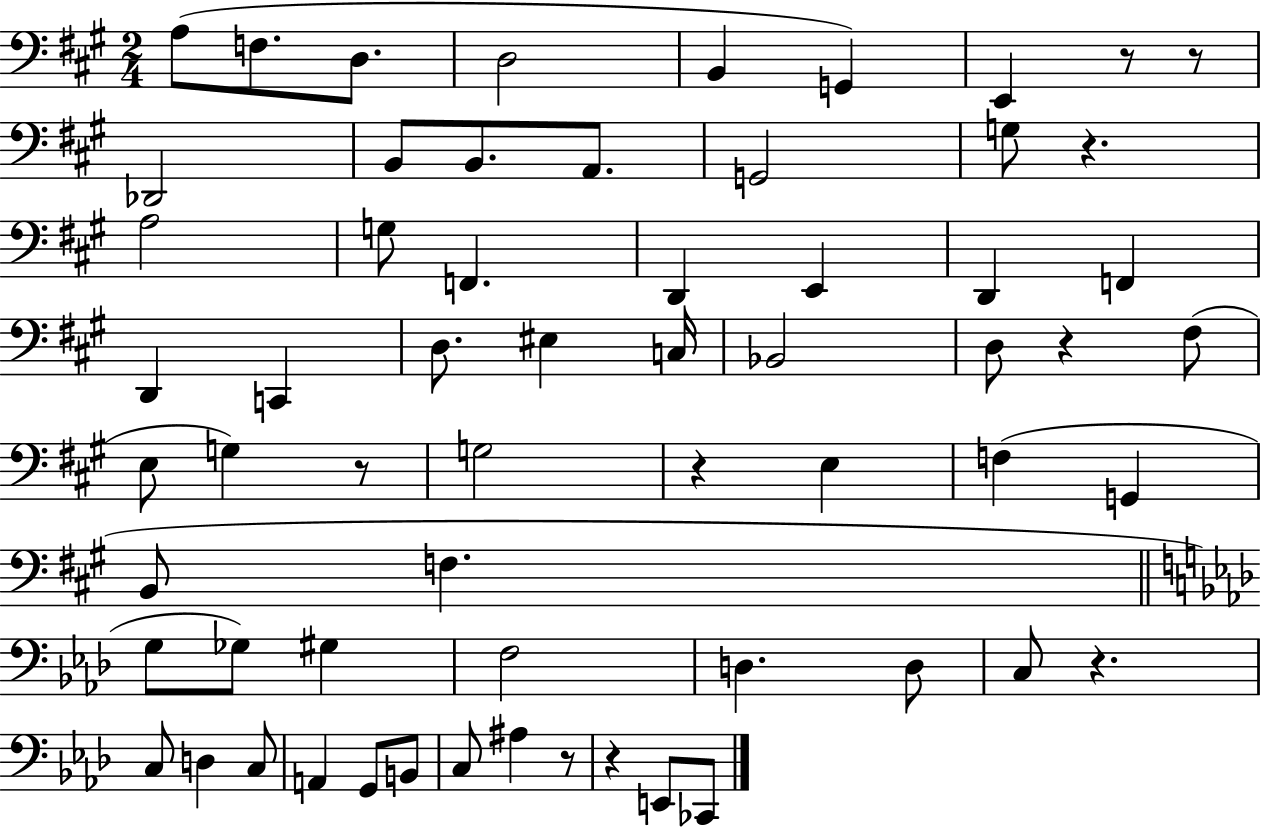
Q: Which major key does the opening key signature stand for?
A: A major